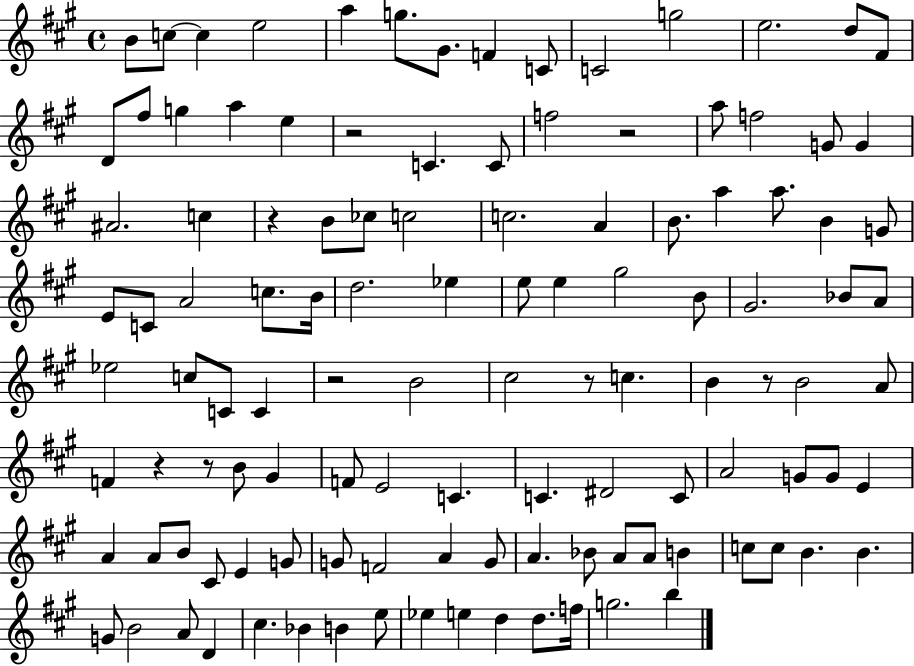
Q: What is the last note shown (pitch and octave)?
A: B5